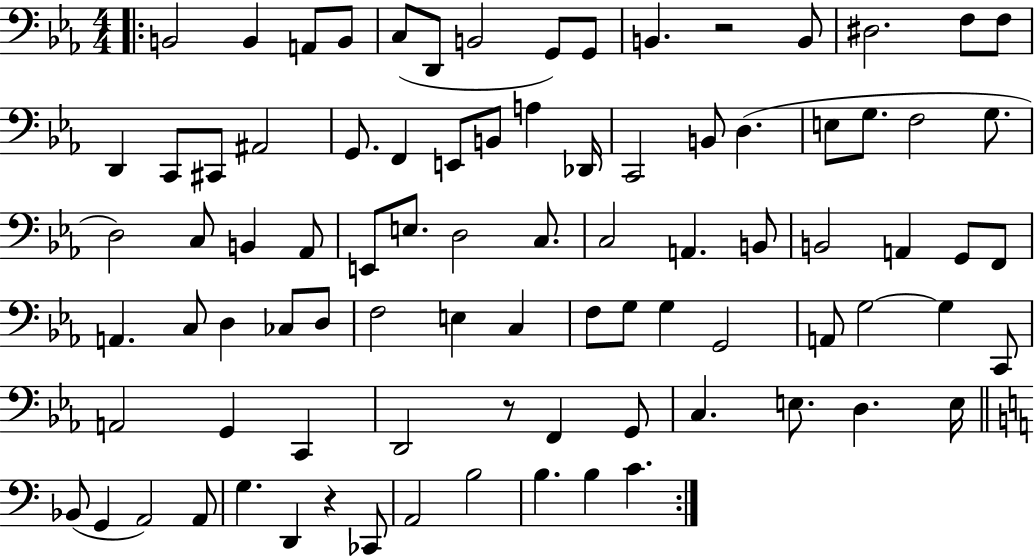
{
  \clef bass
  \numericTimeSignature
  \time 4/4
  \key ees \major
  \repeat volta 2 { \bar ".|:" b,2 b,4 a,8 b,8 | c8( d,8 b,2 g,8) g,8 | b,4. r2 b,8 | dis2. f8 f8 | \break d,4 c,8 cis,8 ais,2 | g,8. f,4 e,8 b,8 a4 des,16 | c,2 b,8 d4.( | e8 g8. f2 g8. | \break d2) c8 b,4 aes,8 | e,8 e8. d2 c8. | c2 a,4. b,8 | b,2 a,4 g,8 f,8 | \break a,4. c8 d4 ces8 d8 | f2 e4 c4 | f8 g8 g4 g,2 | a,8 g2~ g4 c,8 | \break a,2 g,4 c,4 | d,2 r8 f,4 g,8 | c4. e8. d4. e16 | \bar "||" \break \key c \major bes,8( g,4 a,2) a,8 | g4. d,4 r4 ces,8 | a,2 b2 | b4. b4 c'4. | \break }
}